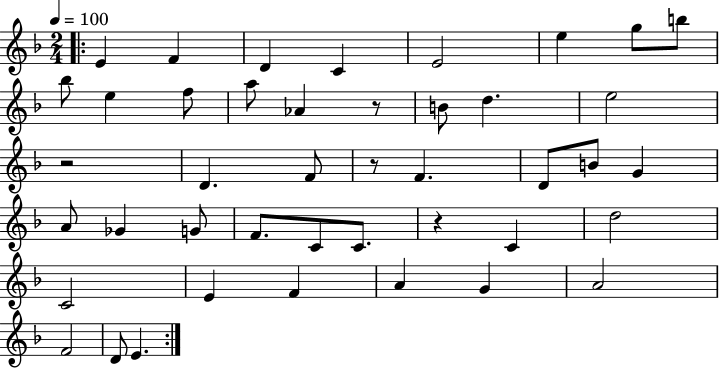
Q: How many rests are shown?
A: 4